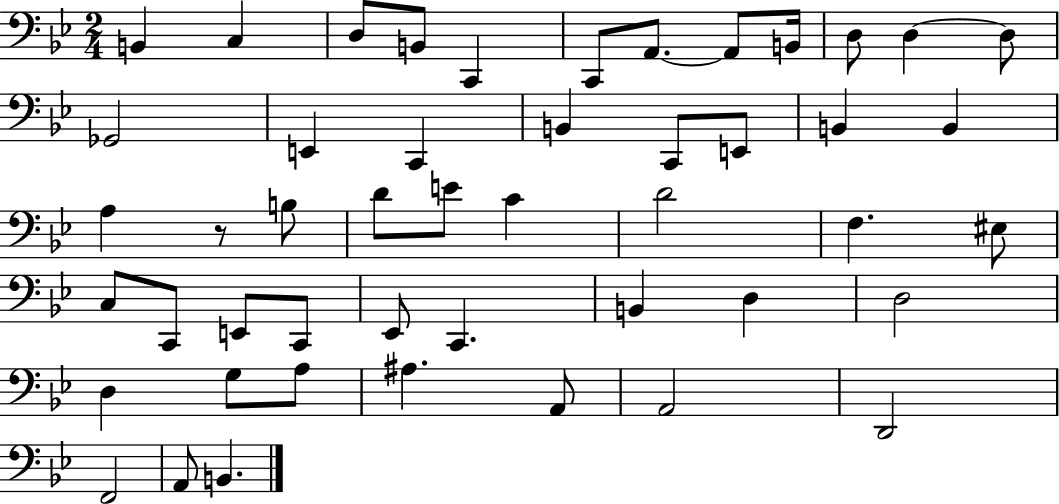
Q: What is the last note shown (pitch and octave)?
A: B2